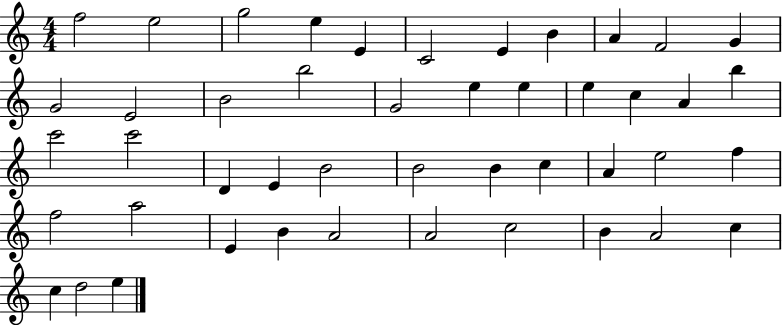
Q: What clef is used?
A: treble